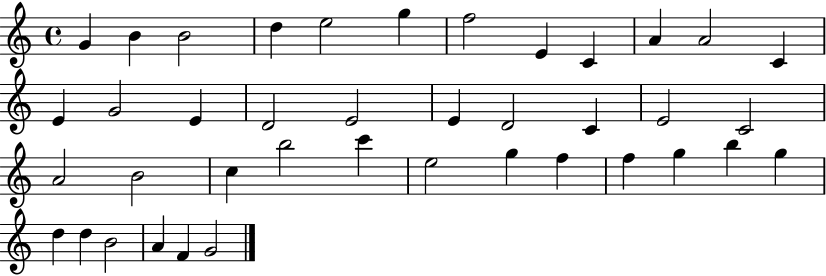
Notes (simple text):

G4/q B4/q B4/h D5/q E5/h G5/q F5/h E4/q C4/q A4/q A4/h C4/q E4/q G4/h E4/q D4/h E4/h E4/q D4/h C4/q E4/h C4/h A4/h B4/h C5/q B5/h C6/q E5/h G5/q F5/q F5/q G5/q B5/q G5/q D5/q D5/q B4/h A4/q F4/q G4/h